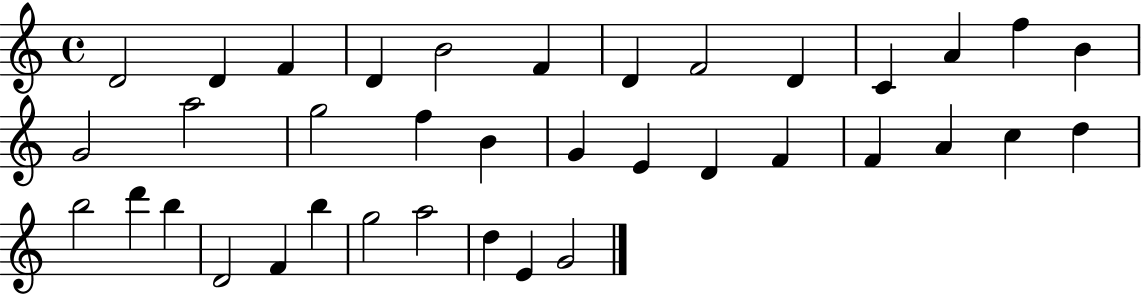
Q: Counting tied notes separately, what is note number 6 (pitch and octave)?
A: F4